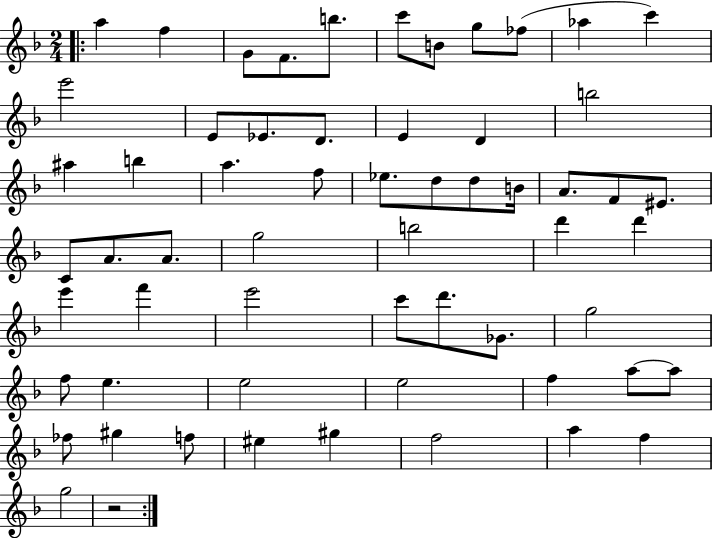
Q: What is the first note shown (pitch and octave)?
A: A5